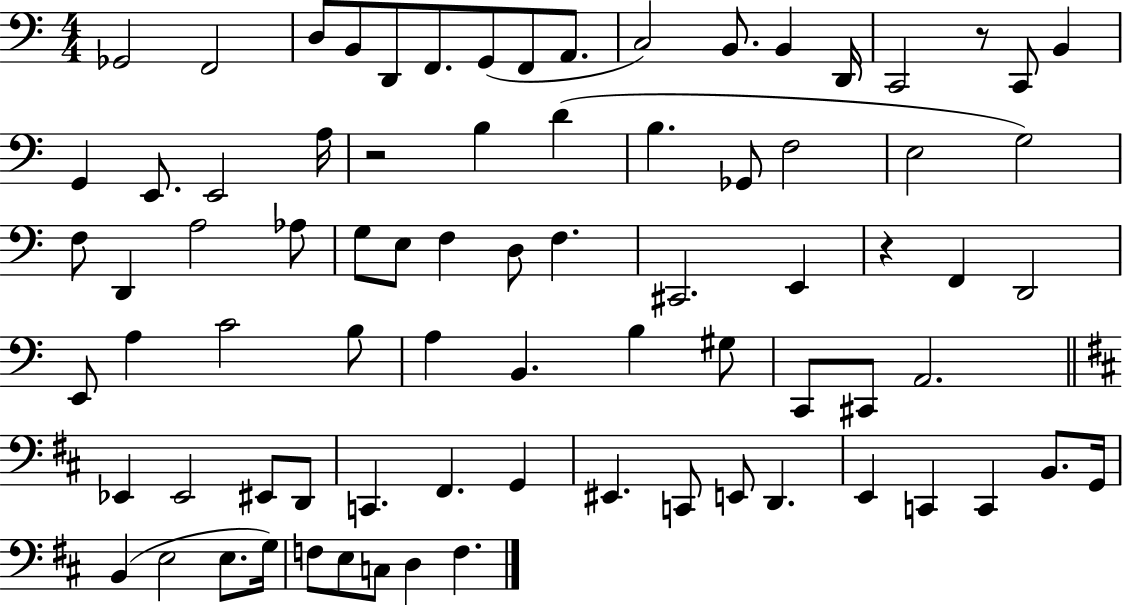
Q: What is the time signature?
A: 4/4